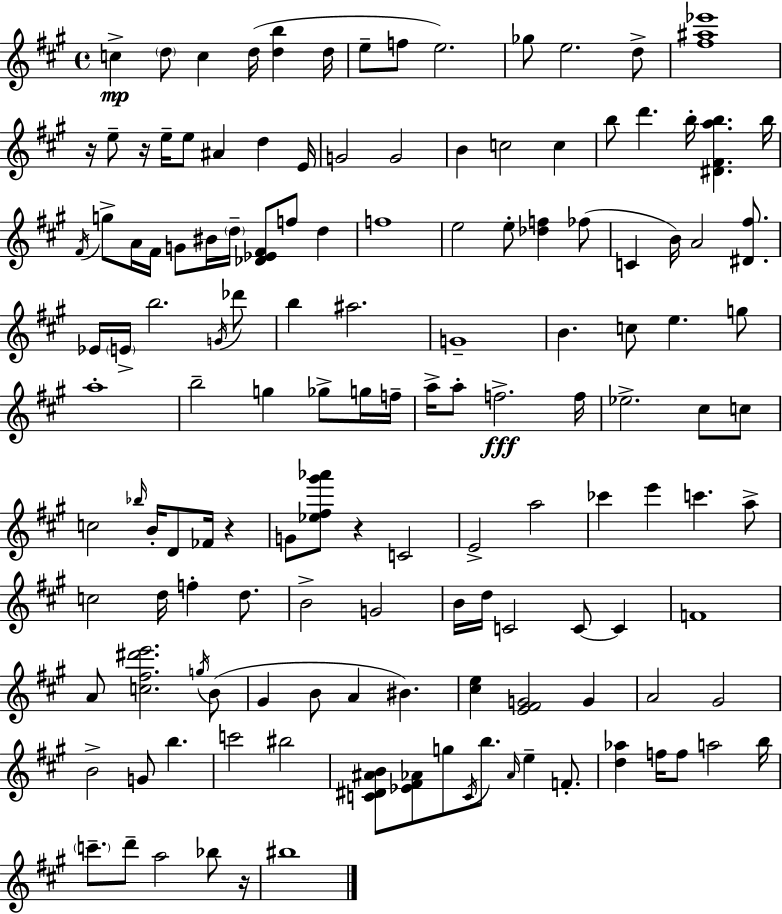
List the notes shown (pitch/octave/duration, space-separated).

C5/q D5/e C5/q D5/s [D5,B5]/q D5/s E5/e F5/e E5/h. Gb5/e E5/h. D5/e [F#5,A#5,Eb6]/w R/s E5/e R/s E5/s E5/e A#4/q D5/q E4/s G4/h G4/h B4/q C5/h C5/q B5/e D6/q. B5/s [D#4,F#4,A5,B5]/q. B5/s {F#4/s} G5/e A4/s F#4/s G4/e B#4/s D5/s [Db4,Eb4,F#4]/e F5/e D5/q F5/w E5/h E5/e [Db5,F5]/q Fb5/e C4/q B4/s A4/h [D#4,F#5]/e. Eb4/s E4/s B5/h. {G4/s} Db6/e B5/q A#5/h. G4/w B4/q. C5/e E5/q. G5/e A5/w B5/h G5/q Gb5/e G5/s F5/s A5/s A5/e F5/h. F5/s Eb5/h. C#5/e C5/e C5/h {Bb5/s} B4/s D4/e Fb4/s R/q G4/e [Eb5,F#5,G#6,Ab6]/e R/q C4/h E4/h A5/h Cb6/q E6/q C6/q. A5/e C5/h D5/s F5/q D5/e. B4/h G4/h B4/s D5/s C4/h C4/e C4/q F4/w A4/e [C5,F#5,D#6,E6]/h. {G5/s} B4/e G#4/q B4/e A4/q B#4/q. [C#5,E5]/q [E4,F#4,G4]/h G4/q A4/h G#4/h B4/h G4/e B5/q. C6/h B#5/h [C4,D#4,A#4,B4]/e [Eb4,F#4,Ab4]/e G5/e {C4/s} B5/e. {Ab4/s} E5/q F4/e. [D5,Ab5]/q F5/s F5/e A5/h B5/s C6/e. D6/e A5/h Bb5/e R/s B#5/w